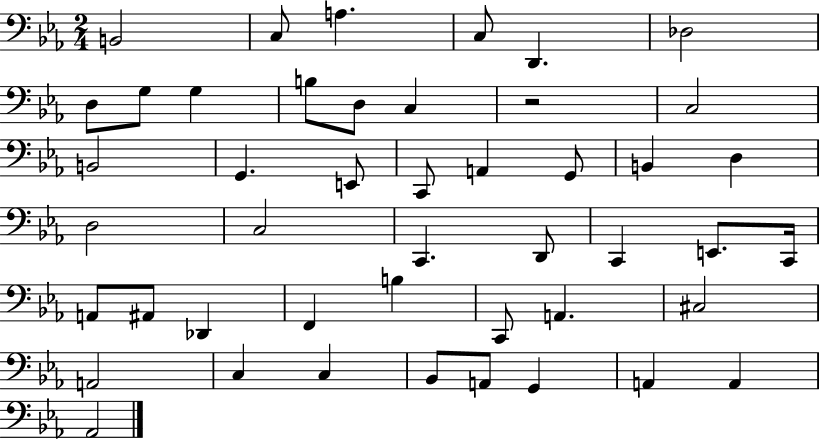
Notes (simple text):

B2/h C3/e A3/q. C3/e D2/q. Db3/h D3/e G3/e G3/q B3/e D3/e C3/q R/h C3/h B2/h G2/q. E2/e C2/e A2/q G2/e B2/q D3/q D3/h C3/h C2/q. D2/e C2/q E2/e. C2/s A2/e A#2/e Db2/q F2/q B3/q C2/e A2/q. C#3/h A2/h C3/q C3/q Bb2/e A2/e G2/q A2/q A2/q Ab2/h